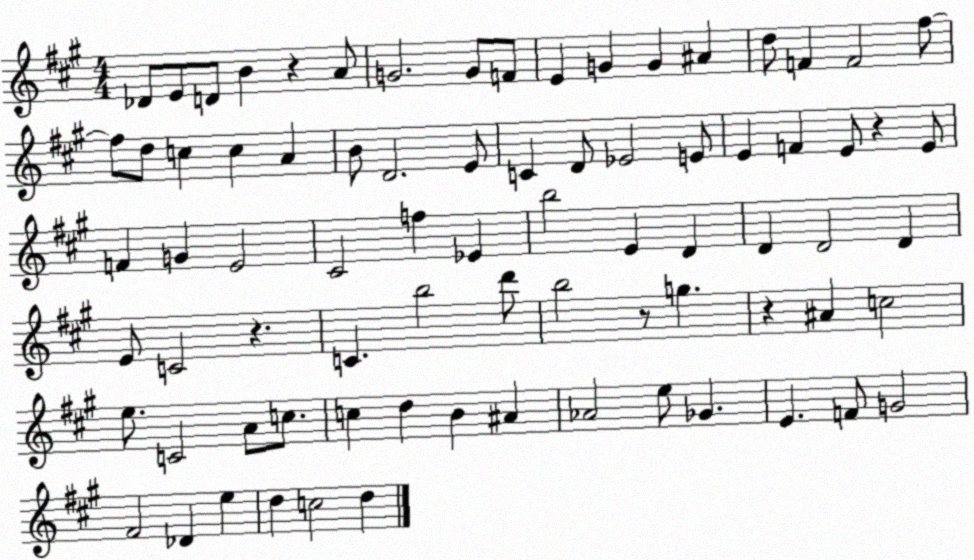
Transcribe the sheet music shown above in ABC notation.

X:1
T:
M:4/4
L:1/8
K:A
_D E =D B2 z2 A | =G6 =G =F | E2 =G2 =G2 ^A2 | d =F2 =F4 ^f- |
f d =c2 =c2 A2 | B D6 E | =C2 D _E4 =E | E2 =F2 E z2 E |
=F2 =G2 E4 | C4 =f2 _E2 | b4 E2 D2 | D2 D4 D2 |
E =C4 z3 | =C3 b4 d' | b4 z =g3 | z2 ^A2 =c4 |
e3/2 =C4 A =c3/2 | =c2 d2 B2 ^A2 | _A4 e _G3 | E3 =F =G4 |
F4 _D2 e2 | d2 =c4 d2 |]